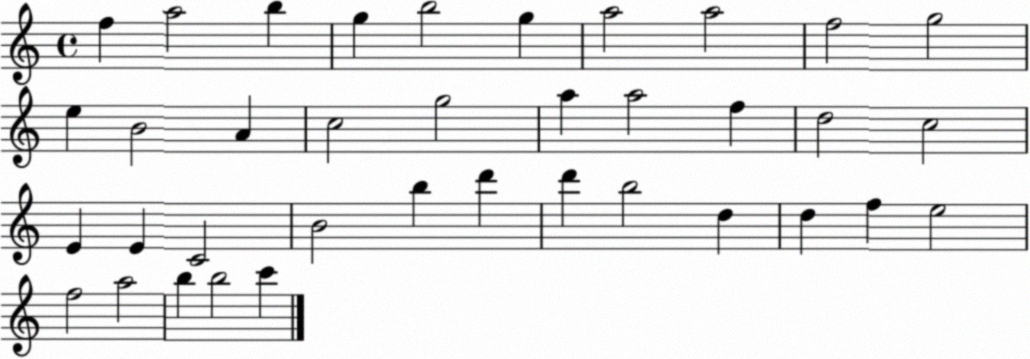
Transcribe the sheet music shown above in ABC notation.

X:1
T:
M:C
L:1/8
K:C
f2 a4 b2 | g2 b4 g2 | a4 a4 | f4 g4 |
e2 B4 A2 | c4 g4 | a2 a4 f2 | d4 c4 |
E2 E2 C4 | B4 b2 d'2 | d'2 b4 d2 | d2 f2 e4 |
f4 a4 | b2 b4 c'2 |]